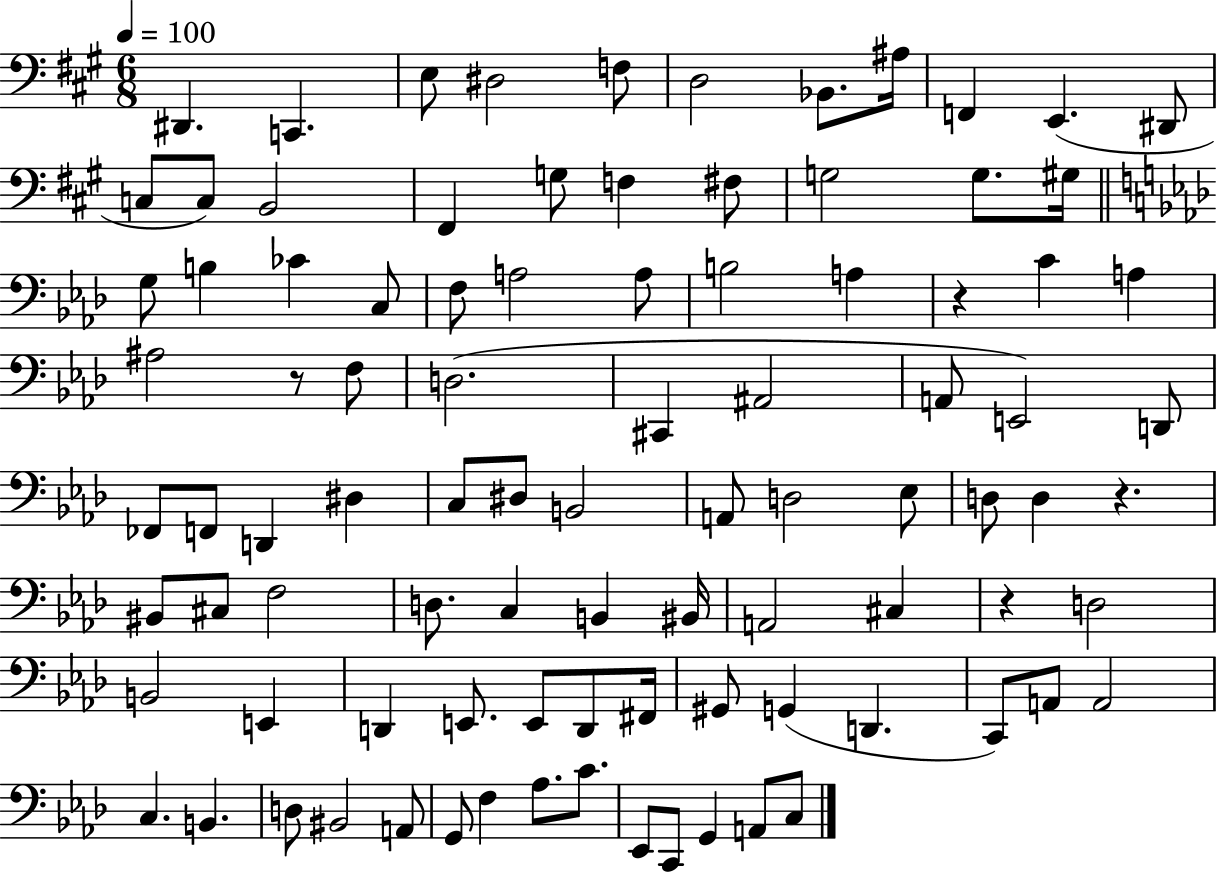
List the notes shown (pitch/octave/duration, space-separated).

D#2/q. C2/q. E3/e D#3/h F3/e D3/h Bb2/e. A#3/s F2/q E2/q. D#2/e C3/e C3/e B2/h F#2/q G3/e F3/q F#3/e G3/h G3/e. G#3/s G3/e B3/q Cb4/q C3/e F3/e A3/h A3/e B3/h A3/q R/q C4/q A3/q A#3/h R/e F3/e D3/h. C#2/q A#2/h A2/e E2/h D2/e Fb2/e F2/e D2/q D#3/q C3/e D#3/e B2/h A2/e D3/h Eb3/e D3/e D3/q R/q. B#2/e C#3/e F3/h D3/e. C3/q B2/q B#2/s A2/h C#3/q R/q D3/h B2/h E2/q D2/q E2/e. E2/e D2/e F#2/s G#2/e G2/q D2/q. C2/e A2/e A2/h C3/q. B2/q. D3/e B#2/h A2/e G2/e F3/q Ab3/e. C4/e. Eb2/e C2/e G2/q A2/e C3/e